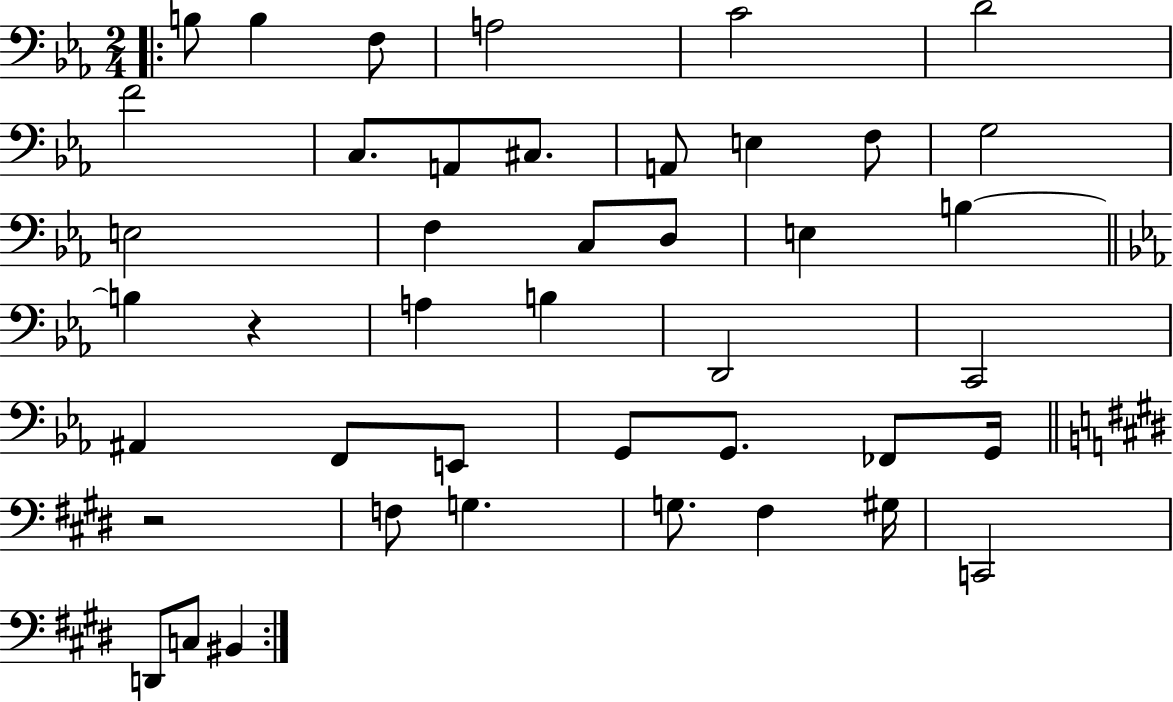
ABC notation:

X:1
T:
M:2/4
L:1/8
K:Eb clef=bass
|: =B, =B,2 F, | =A,4 | C4 | D4 |
F4 | C,3/2 =A,, ^C,3/2 | =A,, =E,2 F, | G,4 |
=E,4 | F,2 C, D, | =E,2 =B,2- ||
K:Eb clef=bass
=B,2 z2 | =A,2 =B,2 | D,,4 | C,,4 |
^A,,2 F,, =E,, | G,, G,,3/2 _F,, G,,/2 ||
K:E clef=bass
z4 | =F, =G,3 | =G,3/2 F,2 ^G,/2 | =C,,4 |
=D,, =C, ^B,,2 :|